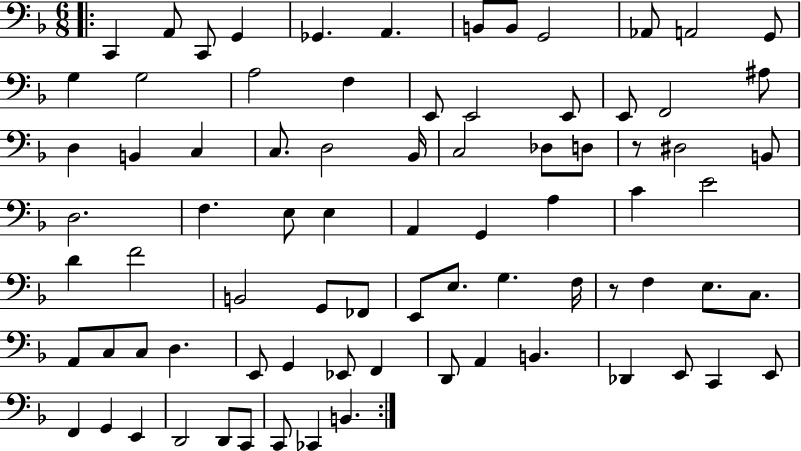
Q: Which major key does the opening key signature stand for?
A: F major